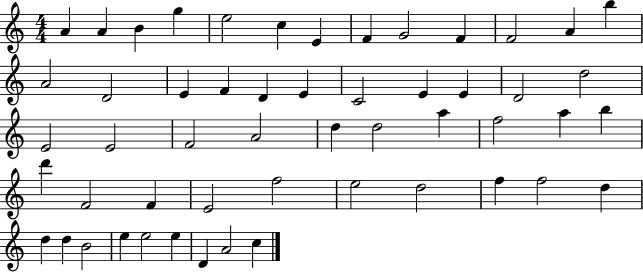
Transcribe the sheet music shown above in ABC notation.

X:1
T:
M:4/4
L:1/8
K:C
A2 A2 B2 g2 | e4 c2 E2 | F2 G4 F2 | F4 A2 b2 |
A4 D4 | E2 F2 D2 E2 | C4 E2 E2 | D4 d4 |
E4 E4 | F4 A4 | d2 d4 a2 | f4 a2 b2 |
d'2 F4 F2 | E4 f4 | e4 d4 | f2 f4 d2 |
d2 d2 B4 | e2 e4 e2 | D2 A4 c2 |]